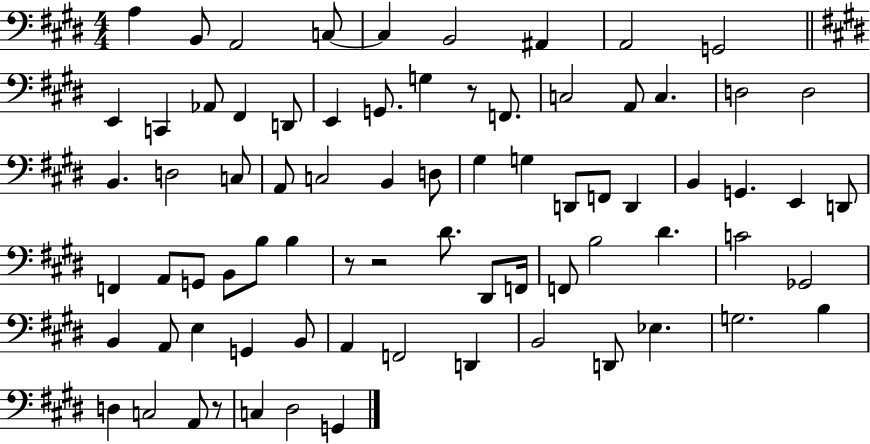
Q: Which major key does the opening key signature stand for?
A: E major